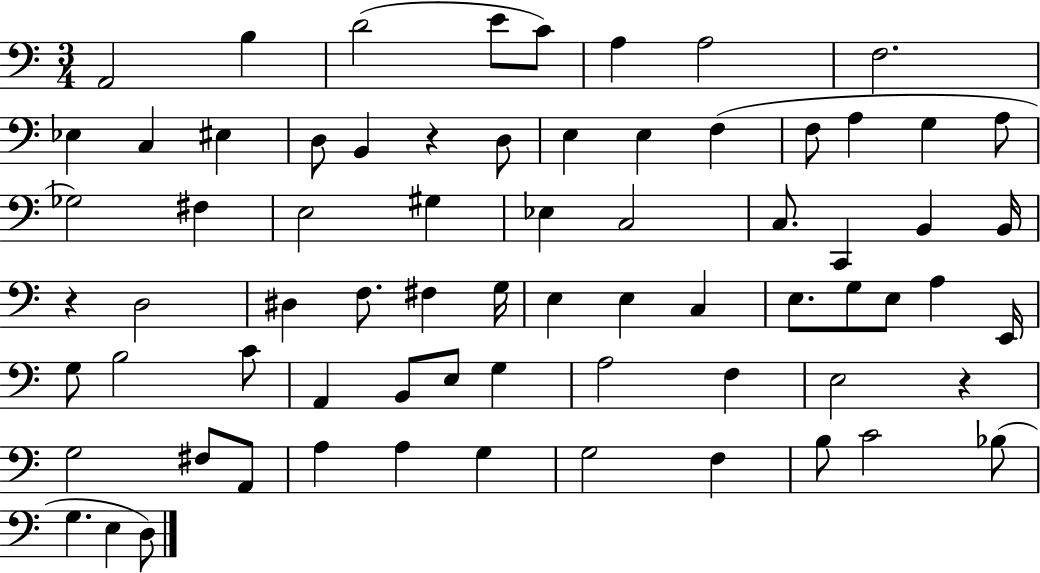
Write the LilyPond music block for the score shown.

{
  \clef bass
  \numericTimeSignature
  \time 3/4
  \key c \major
  a,2 b4 | d'2( e'8 c'8) | a4 a2 | f2. | \break ees4 c4 eis4 | d8 b,4 r4 d8 | e4 e4 f4( | f8 a4 g4 a8 | \break ges2) fis4 | e2 gis4 | ees4 c2 | c8. c,4 b,4 b,16 | \break r4 d2 | dis4 f8. fis4 g16 | e4 e4 c4 | e8. g8 e8 a4 e,16 | \break g8 b2 c'8 | a,4 b,8 e8 g4 | a2 f4 | e2 r4 | \break g2 fis8 a,8 | a4 a4 g4 | g2 f4 | b8 c'2 bes8( | \break g4. e4 d8) | \bar "|."
}